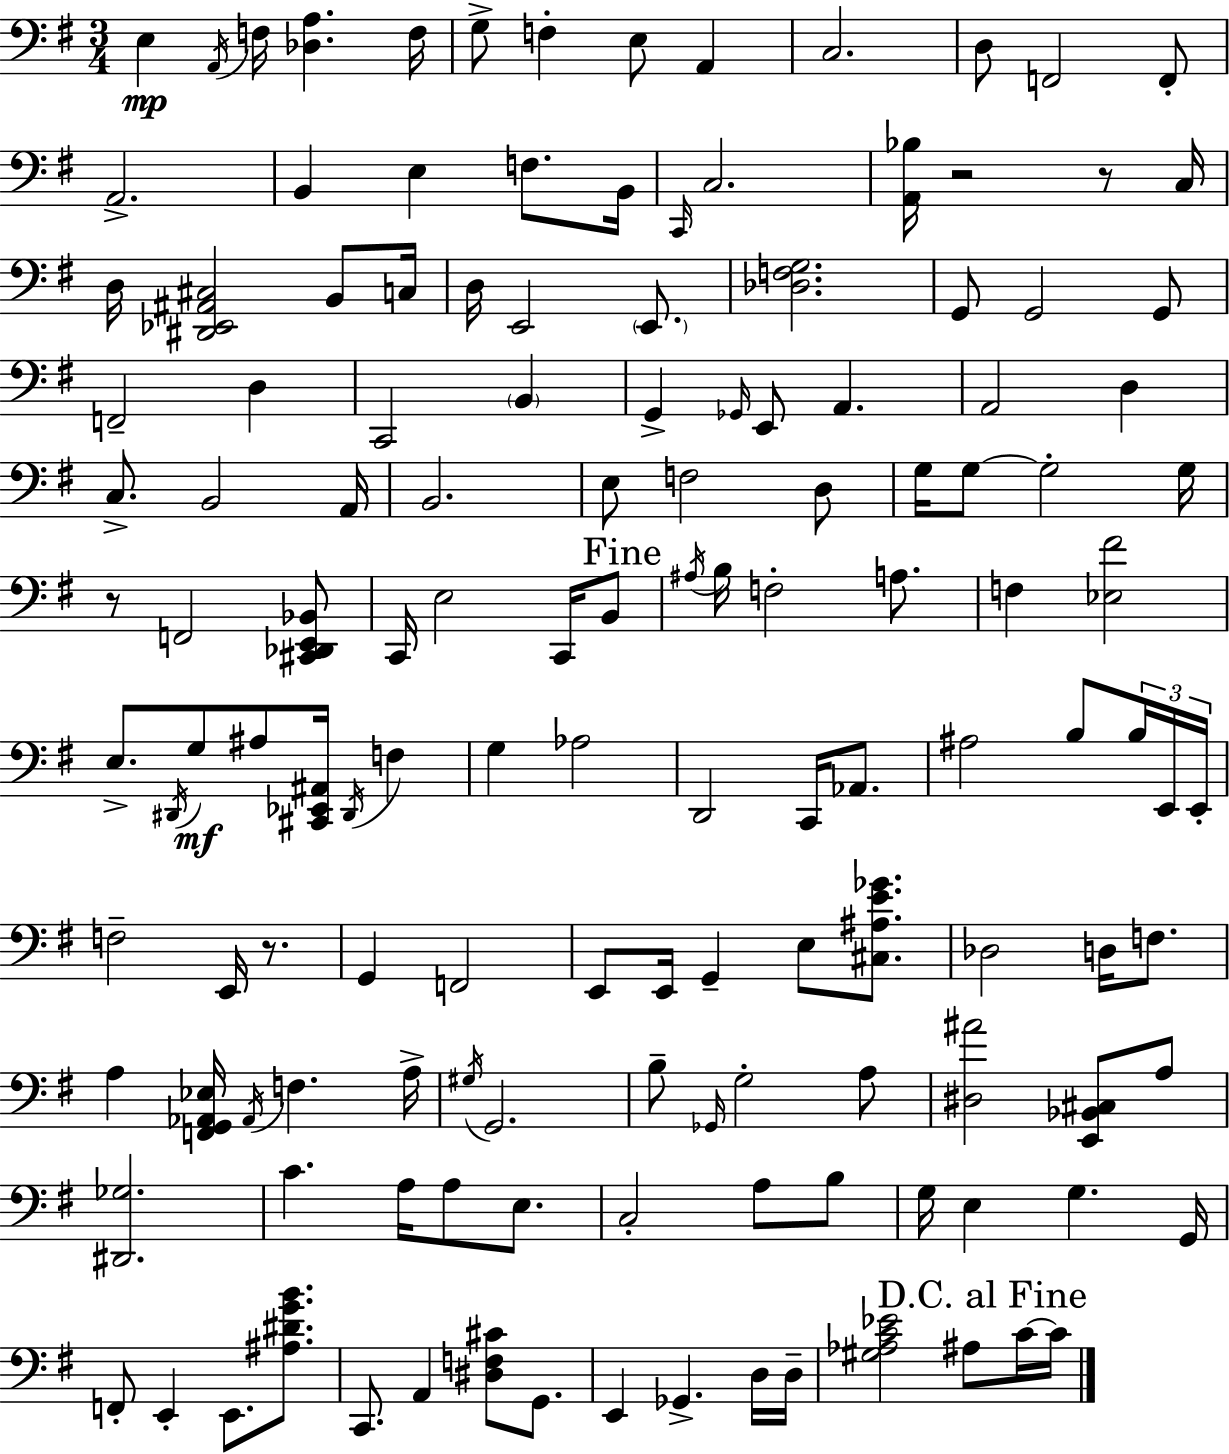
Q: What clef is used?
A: bass